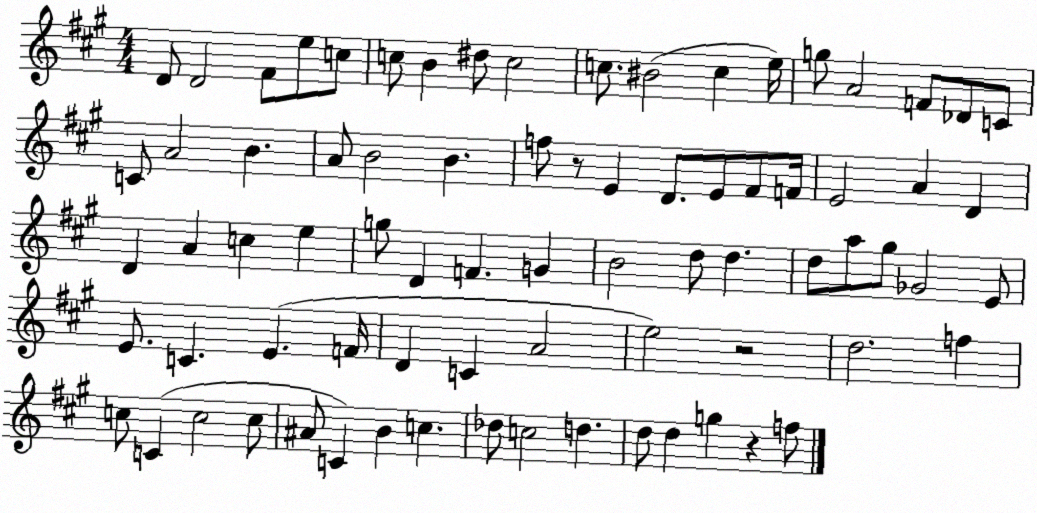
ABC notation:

X:1
T:
M:4/4
L:1/8
K:A
D D4 F e =c | =c B2 ^d =c4 | =c3/2 (^B4 =c2 e/2) | =g A4 =F _D =C |
=C A4 B3 | A B4 B3 | =f z E2 D3/2 E ^F =F/2 | E4 A2 D2 |
D2 A2 =c2 e2 | =g D2 =F3 =G2 | B4 d d3 | d a g _G4 E |
E3/2 =C3 (E3 =F/2 | D2 =C2 A4 | e4) z4 | d6 =f2 |
=c (=C2 =c4 =c | ^A =C2) B2 =c3 | _d =c4 =d3 | d d2 =g2 z2 =f |]